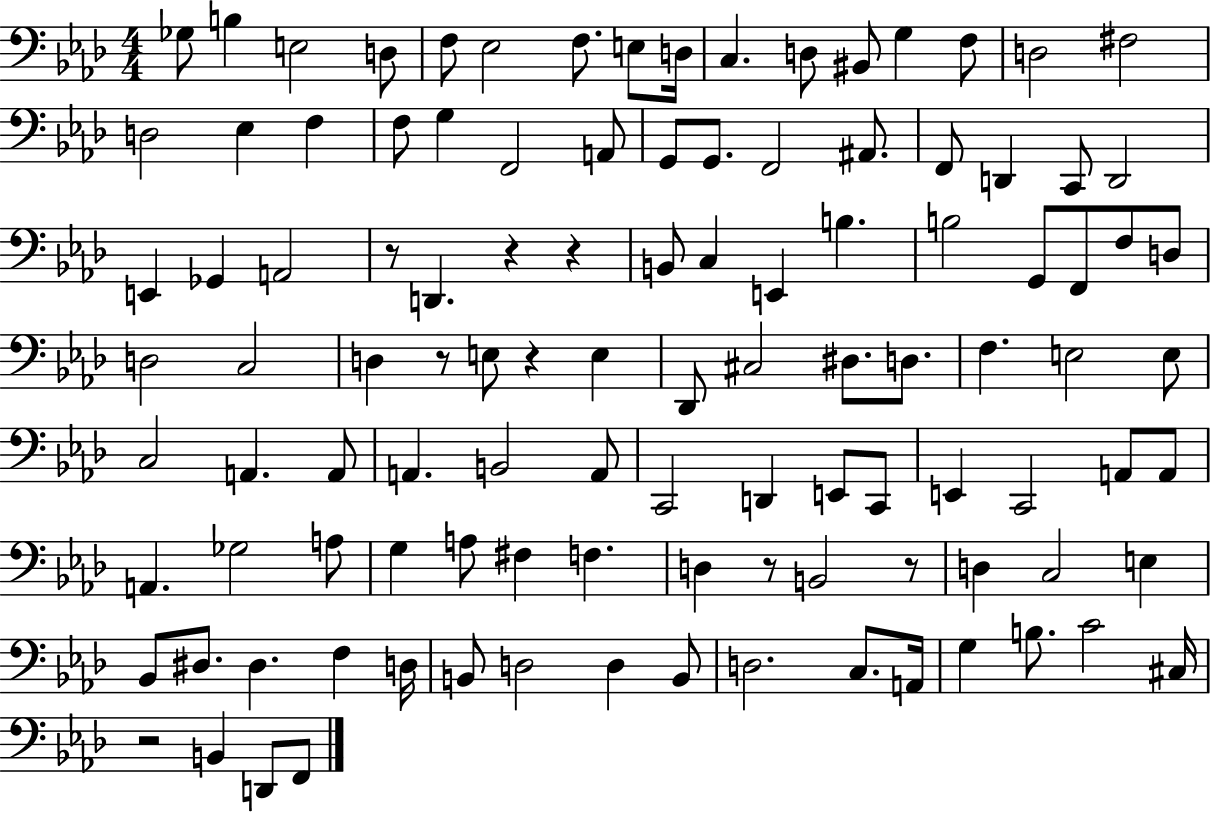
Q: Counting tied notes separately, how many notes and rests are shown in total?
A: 109